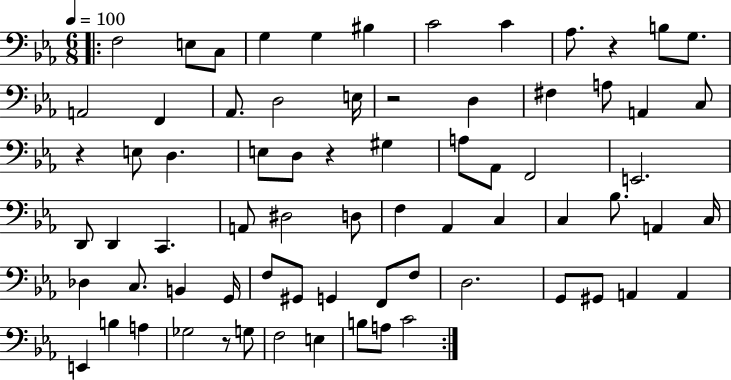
F3/h E3/e C3/e G3/q G3/q B#3/q C4/h C4/q Ab3/e. R/q B3/e G3/e. A2/h F2/q Ab2/e. D3/h E3/s R/h D3/q F#3/q A3/e A2/q C3/e R/q E3/e D3/q. E3/e D3/e R/q G#3/q A3/e Ab2/e F2/h E2/h. D2/e D2/q C2/q. A2/e D#3/h D3/e F3/q Ab2/q C3/q C3/q Bb3/e. A2/q C3/s Db3/q C3/e. B2/q G2/s F3/e G#2/e G2/q F2/e F3/e D3/h. G2/e G#2/e A2/q A2/q E2/q B3/q A3/q Gb3/h R/e G3/e F3/h E3/q B3/e A3/e C4/h